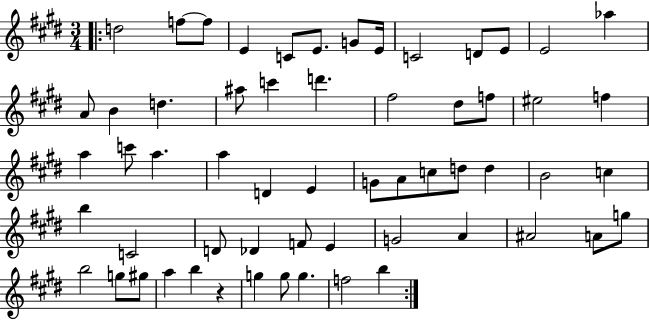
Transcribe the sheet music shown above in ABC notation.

X:1
T:
M:3/4
L:1/8
K:E
|: =d4 =f- =f | E2 =C E3/2 =G E/2 | =C4 =D E | E4 _a2 |
A B2 =d3 | ^a =c'2 =d'3 | f4 d =f | ^e4 =f2 |
a2 =c' a3 | a2 =D2 E2 | =G A =c =d =d2 | B4 =c2 |
b2 =C4 | =D _D2 =F E2 | =G4 A2 | ^A4 =A =g |
b4 =g ^g | a2 b2 z2 | =g2 =g =g3 | =f4 b2 :|